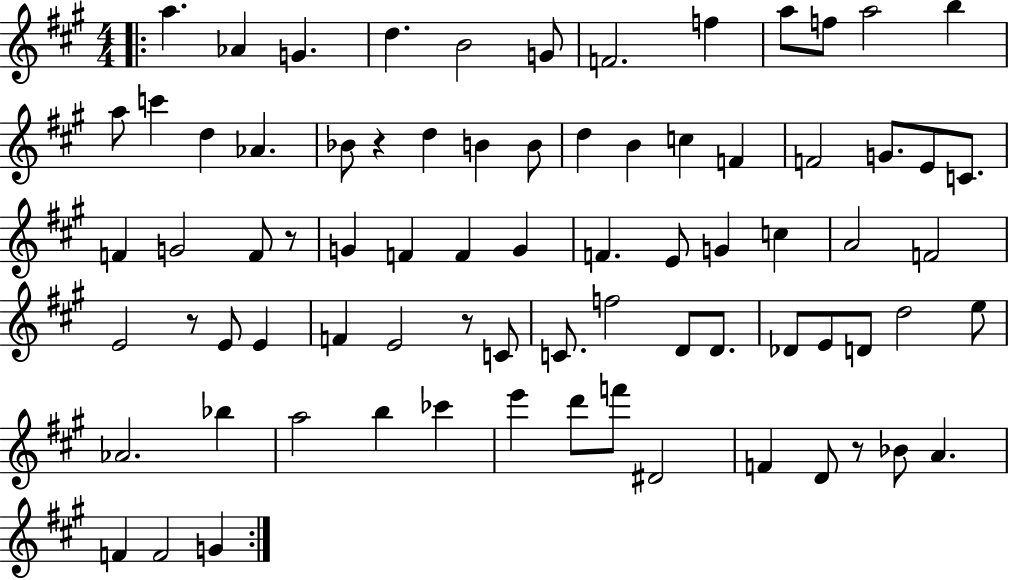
{
  \clef treble
  \numericTimeSignature
  \time 4/4
  \key a \major
  \repeat volta 2 { \bar ".|:" a''4. aes'4 g'4. | d''4. b'2 g'8 | f'2. f''4 | a''8 f''8 a''2 b''4 | \break a''8 c'''4 d''4 aes'4. | bes'8 r4 d''4 b'4 b'8 | d''4 b'4 c''4 f'4 | f'2 g'8. e'8 c'8. | \break f'4 g'2 f'8 r8 | g'4 f'4 f'4 g'4 | f'4. e'8 g'4 c''4 | a'2 f'2 | \break e'2 r8 e'8 e'4 | f'4 e'2 r8 c'8 | c'8. f''2 d'8 d'8. | des'8 e'8 d'8 d''2 e''8 | \break aes'2. bes''4 | a''2 b''4 ces'''4 | e'''4 d'''8 f'''8 dis'2 | f'4 d'8 r8 bes'8 a'4. | \break f'4 f'2 g'4 | }
}